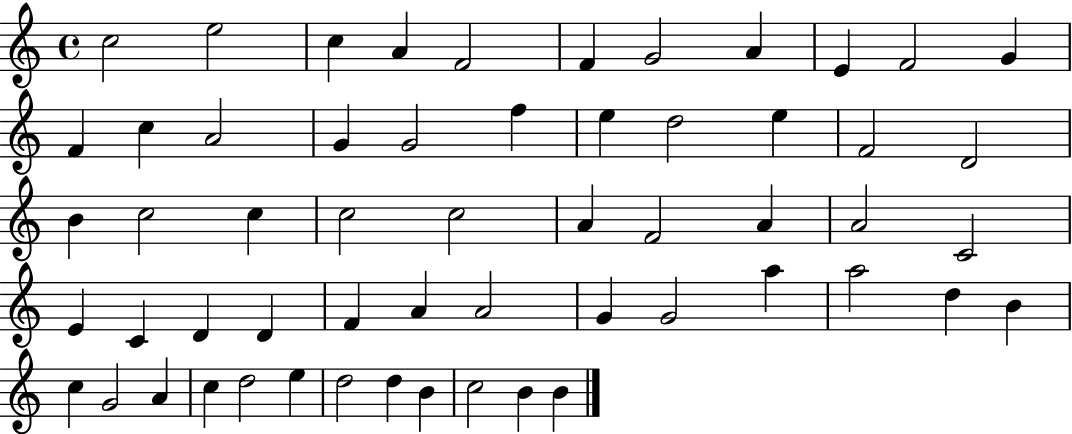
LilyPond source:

{
  \clef treble
  \time 4/4
  \defaultTimeSignature
  \key c \major
  c''2 e''2 | c''4 a'4 f'2 | f'4 g'2 a'4 | e'4 f'2 g'4 | \break f'4 c''4 a'2 | g'4 g'2 f''4 | e''4 d''2 e''4 | f'2 d'2 | \break b'4 c''2 c''4 | c''2 c''2 | a'4 f'2 a'4 | a'2 c'2 | \break e'4 c'4 d'4 d'4 | f'4 a'4 a'2 | g'4 g'2 a''4 | a''2 d''4 b'4 | \break c''4 g'2 a'4 | c''4 d''2 e''4 | d''2 d''4 b'4 | c''2 b'4 b'4 | \break \bar "|."
}